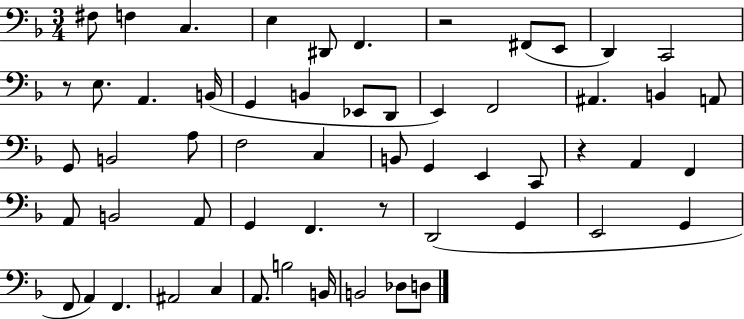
{
  \clef bass
  \numericTimeSignature
  \time 3/4
  \key f \major
  fis8 f4 c4. | e4 dis,8 f,4. | r2 fis,8( e,8 | d,4) c,2 | \break r8 e8. a,4. b,16( | g,4 b,4 ees,8 d,8 | e,4) f,2 | ais,4. b,4 a,8 | \break g,8 b,2 a8 | f2 c4 | b,8 g,4 e,4 c,8 | r4 a,4 f,4 | \break a,8 b,2 a,8 | g,4 f,4. r8 | d,2( g,4 | e,2 g,4 | \break f,8 a,4) f,4. | ais,2 c4 | a,8. b2 b,16 | b,2 des8 d8 | \break \bar "|."
}